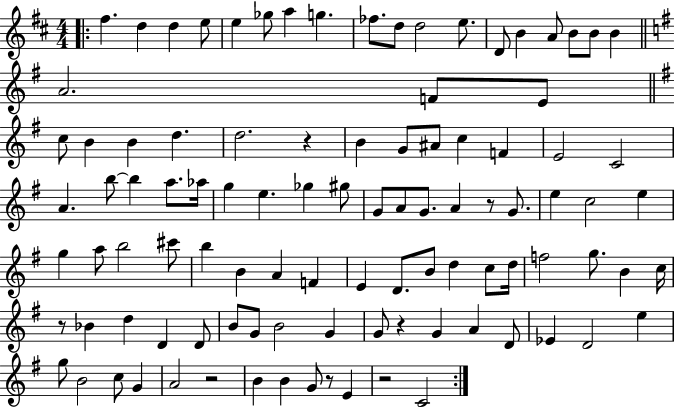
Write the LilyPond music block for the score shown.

{
  \clef treble
  \numericTimeSignature
  \time 4/4
  \key d \major
  \repeat volta 2 { \bar ".|:" fis''4. d''4 d''4 e''8 | e''4 ges''8 a''4 g''4. | fes''8. d''8 d''2 e''8. | d'8 b'4 a'8 b'8 b'8 b'4 | \break \bar "||" \break \key g \major a'2. f'8 e'8 | \bar "||" \break \key g \major c''8 b'4 b'4 d''4. | d''2. r4 | b'4 g'8 ais'8 c''4 f'4 | e'2 c'2 | \break a'4. b''8~ b''4 a''8. aes''16 | g''4 e''4. ges''4 gis''8 | g'8 a'8 g'8. a'4 r8 g'8. | e''4 c''2 e''4 | \break g''4 a''8 b''2 cis'''8 | b''4 b'4 a'4 f'4 | e'4 d'8. b'8 d''4 c''8 d''16 | f''2 g''8. b'4 c''16 | \break r8 bes'4 d''4 d'4 d'8 | b'8 g'8 b'2 g'4 | g'8 r4 g'4 a'4 d'8 | ees'4 d'2 e''4 | \break g''8 b'2 c''8 g'4 | a'2 r2 | b'4 b'4 g'8 r8 e'4 | r2 c'2 | \break }
}